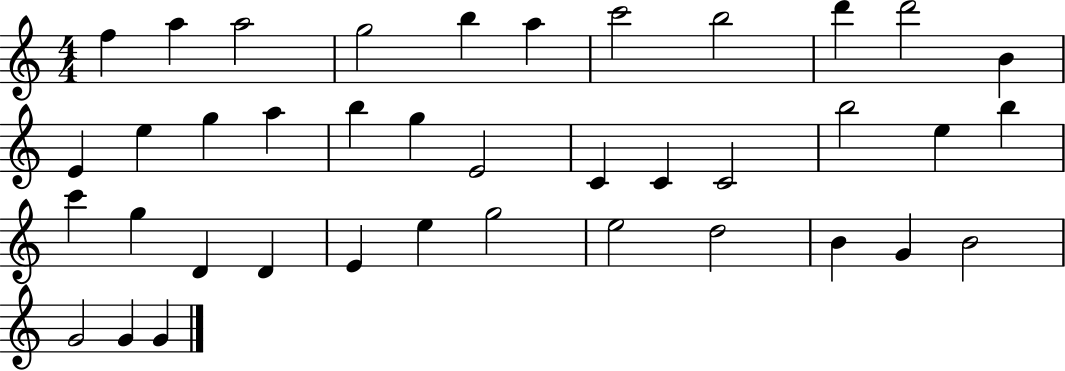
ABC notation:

X:1
T:
M:4/4
L:1/8
K:C
f2 a2 a4 | g4 b2 a2 | c'4 b4 | d'2 d'4 B2 |
E2 e2 g2 a2 | b2 g2 E4 | C2 C2 C4 | b4 e2 b2 |
c'2 g2 D2 D2 | E2 e2 g4 | e4 d4 | B2 G2 B4 |
G4 G2 G2 |]